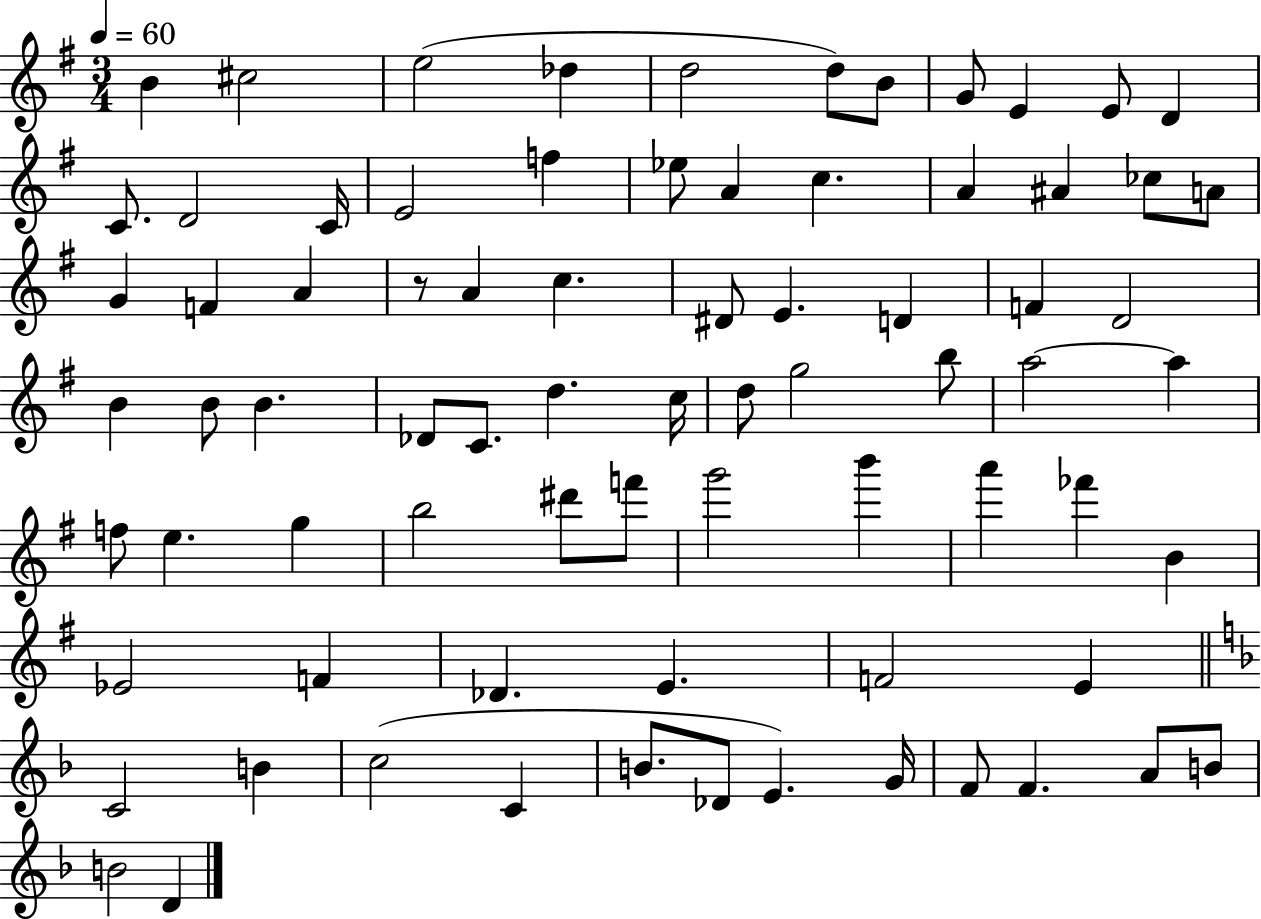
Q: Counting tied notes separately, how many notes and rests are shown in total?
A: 77